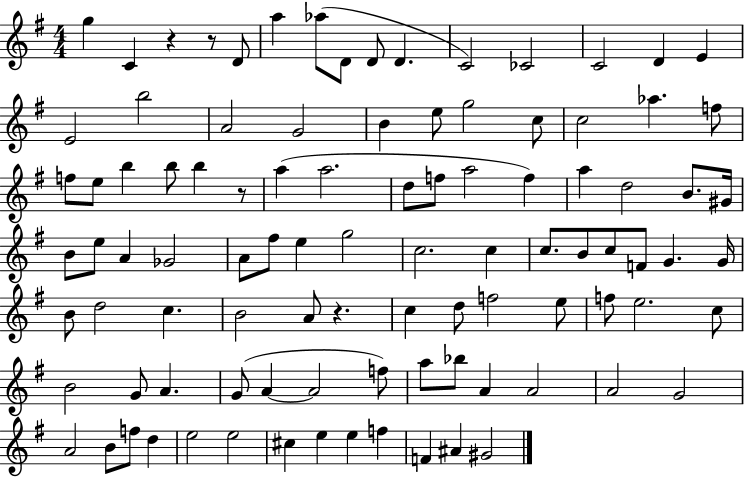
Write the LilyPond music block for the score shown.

{
  \clef treble
  \numericTimeSignature
  \time 4/4
  \key g \major
  g''4 c'4 r4 r8 d'8 | a''4 aes''8( d'8 d'8 d'4. | c'2) ces'2 | c'2 d'4 e'4 | \break e'2 b''2 | a'2 g'2 | b'4 e''8 g''2 c''8 | c''2 aes''4. f''8 | \break f''8 e''8 b''4 b''8 b''4 r8 | a''4( a''2. | d''8 f''8 a''2 f''4) | a''4 d''2 b'8. gis'16 | \break b'8 e''8 a'4 ges'2 | a'8 fis''8 e''4 g''2 | c''2. c''4 | c''8. b'8 c''8 f'8 g'4. g'16 | \break b'8 d''2 c''4. | b'2 a'8 r4. | c''4 d''8 f''2 e''8 | f''8 e''2. c''8 | \break b'2 g'8 a'4. | g'8( a'4~ a'2 f''8) | a''8 bes''8 a'4 a'2 | a'2 g'2 | \break a'2 b'8 f''8 d''4 | e''2 e''2 | cis''4 e''4 e''4 f''4 | f'4 ais'4 gis'2 | \break \bar "|."
}